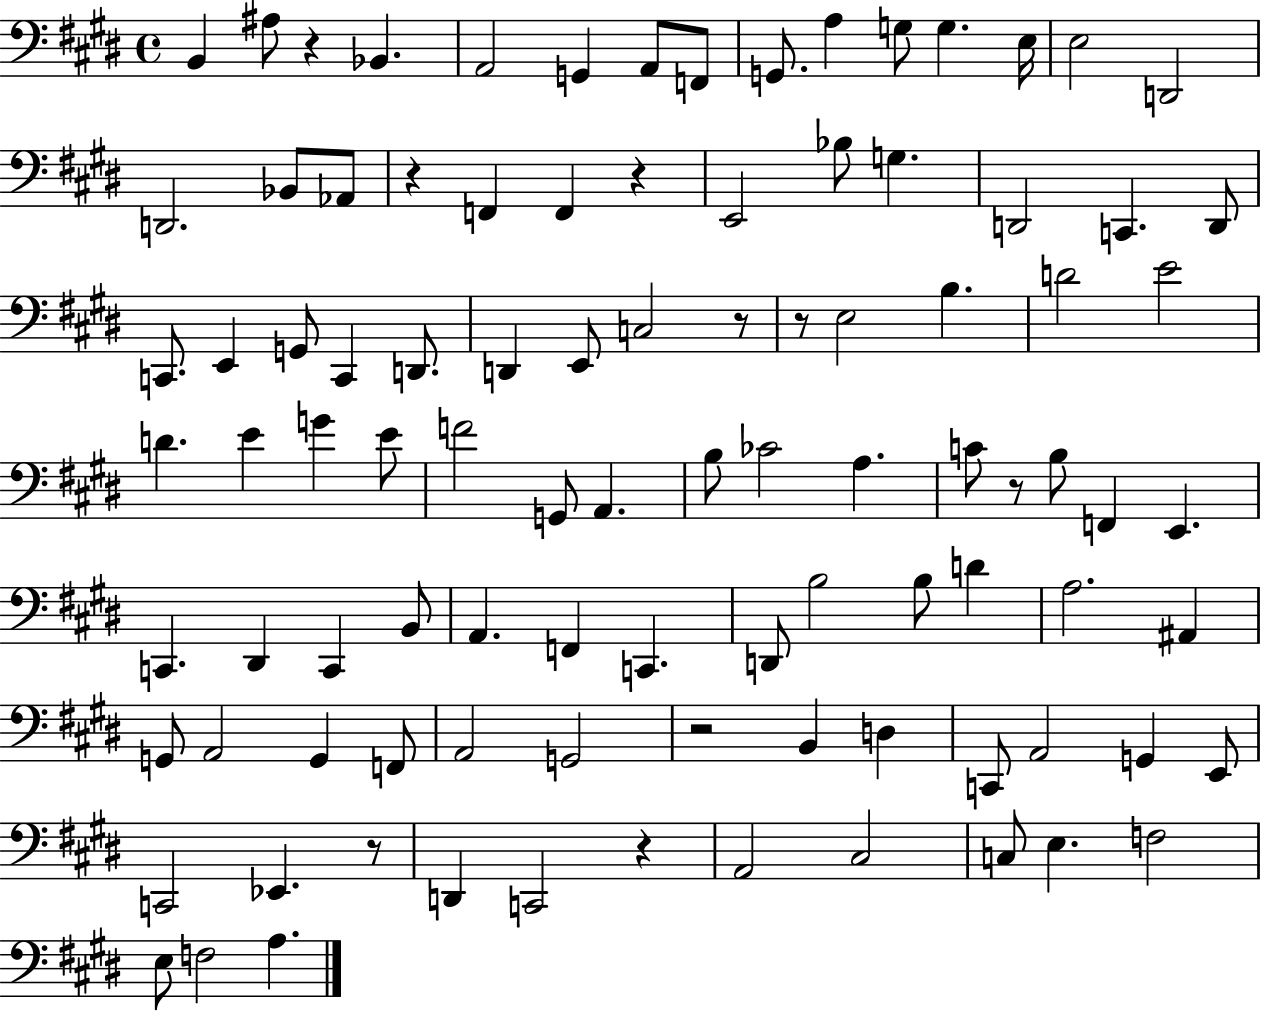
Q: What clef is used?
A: bass